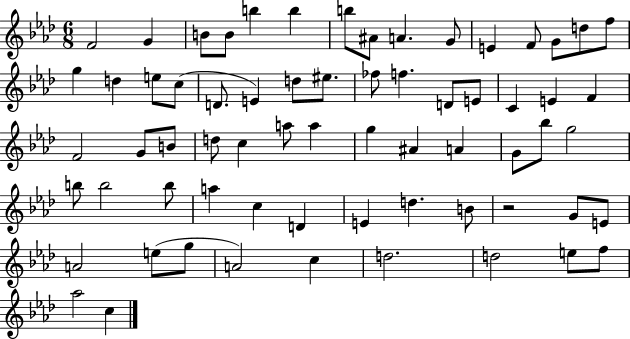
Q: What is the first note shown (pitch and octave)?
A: F4